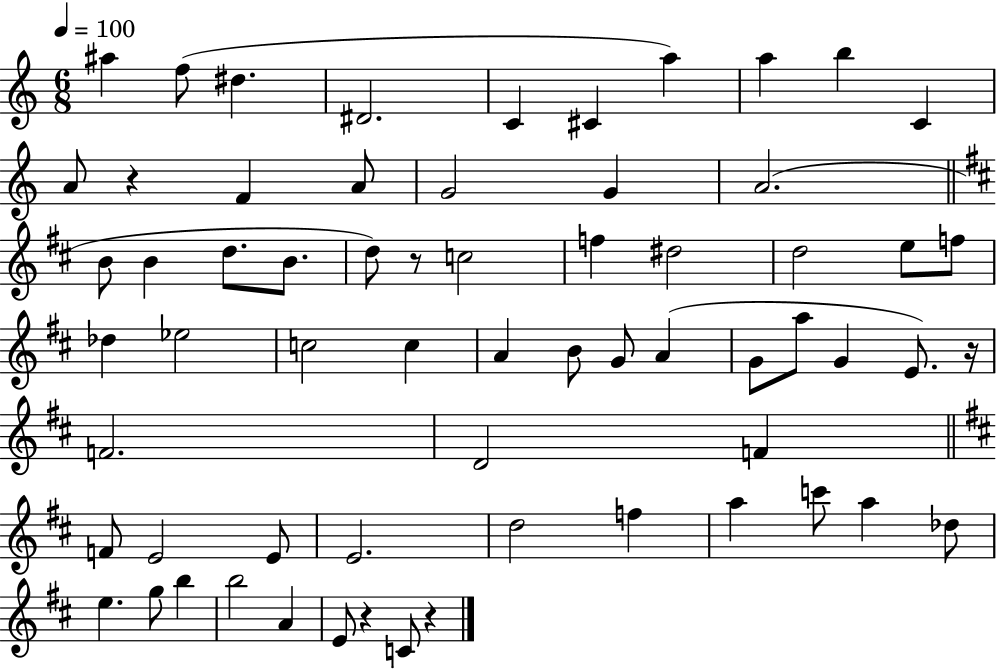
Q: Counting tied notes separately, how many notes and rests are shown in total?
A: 64